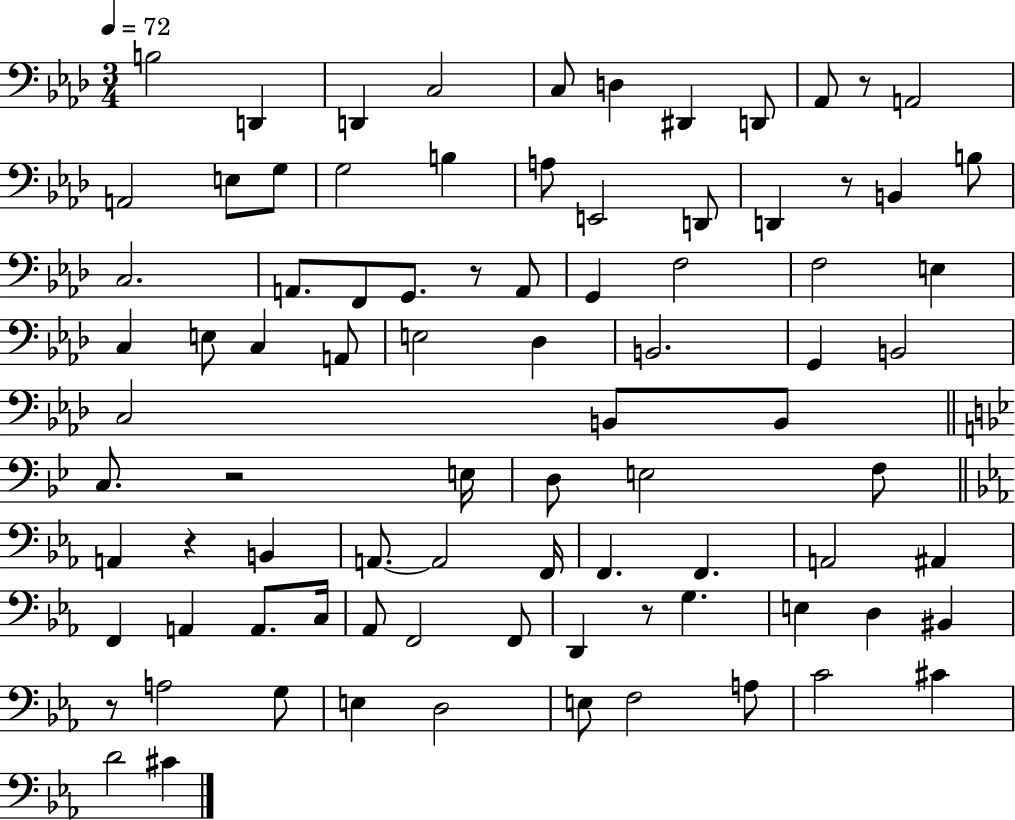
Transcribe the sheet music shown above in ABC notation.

X:1
T:
M:3/4
L:1/8
Q:1/4=72
K:Ab clef=bass
=B,4 =D,,2 | =D,,2 C,4 | C, =D,2 ^D,,2 =D,, | A,, z =A,,4 |
=A,,4 =E, G, | G,4 =B,2 | =A, =E,,4 =D,, | =D,,2 z =B,,2 =B, |
C,6 | =A,,3/2 F,, G,,3/2 z =A,, | G,,2 F,4 | F,4 =E,2 |
C,2 =E, C,2 =A,, | =E,4 D,2 | =B,,6 | G,,2 =B,,4 |
C,4 =B,, =B,, ||
K:Bb clef=bass
C,3/2 z4 =E,/2 | D, =E,4 F, ||
K:Eb clef=bass
=A,,2 z2 =B,,2 | =A,,3/2- =A,,4 F,,/2 | F,,3 F,,3 | =A,,4 ^A,,2 |
F,,2 =A,,2 =A,,3/2 C,/2 | A,, F,,4 F,, | D,,2 z G,3 | =E,2 D,2 ^B,,2 |
z =A,4 G, | =E,2 D,4 | =E, F,4 =A, | C4 ^C2 |
D4 ^C2 |]